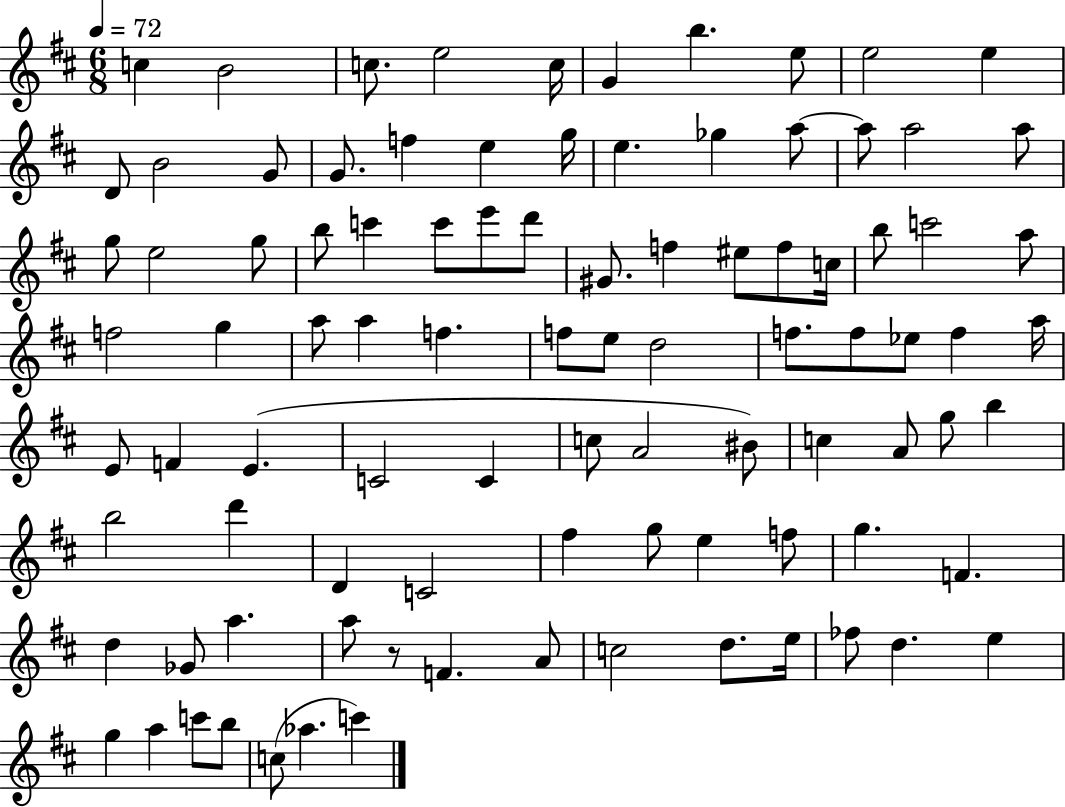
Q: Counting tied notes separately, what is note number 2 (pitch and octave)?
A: B4